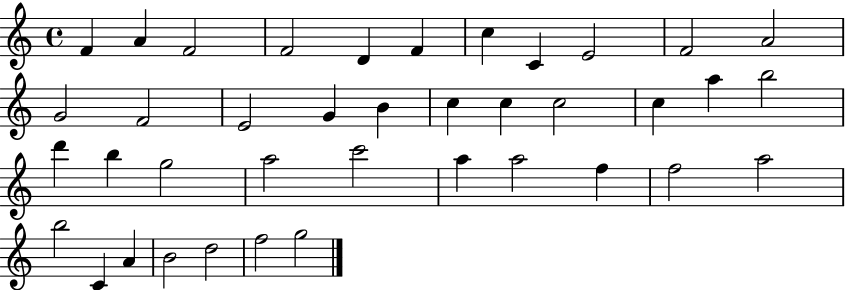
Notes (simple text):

F4/q A4/q F4/h F4/h D4/q F4/q C5/q C4/q E4/h F4/h A4/h G4/h F4/h E4/h G4/q B4/q C5/q C5/q C5/h C5/q A5/q B5/h D6/q B5/q G5/h A5/h C6/h A5/q A5/h F5/q F5/h A5/h B5/h C4/q A4/q B4/h D5/h F5/h G5/h